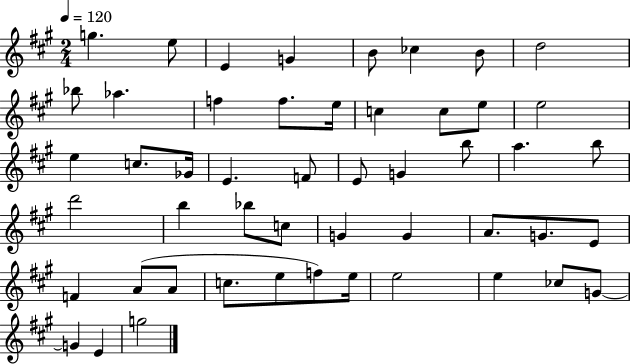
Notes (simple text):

G5/q. E5/e E4/q G4/q B4/e Cb5/q B4/e D5/h Bb5/e Ab5/q. F5/q F5/e. E5/s C5/q C5/e E5/e E5/h E5/q C5/e. Gb4/s E4/q. F4/e E4/e G4/q B5/e A5/q. B5/e D6/h B5/q Bb5/e C5/e G4/q G4/q A4/e. G4/e. E4/e F4/q A4/e A4/e C5/e. E5/e F5/e E5/s E5/h E5/q Cb5/e G4/e G4/q E4/q G5/h